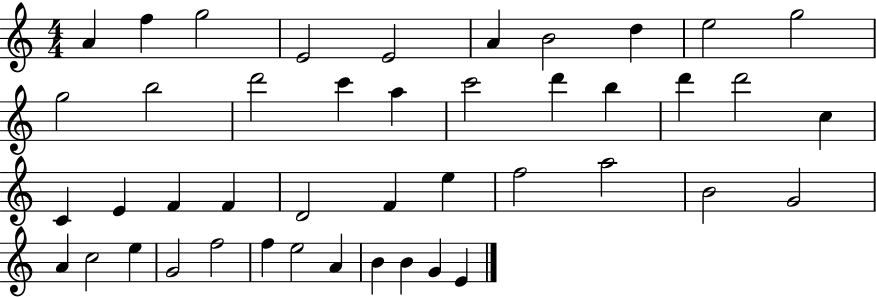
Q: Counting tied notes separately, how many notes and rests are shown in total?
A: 44